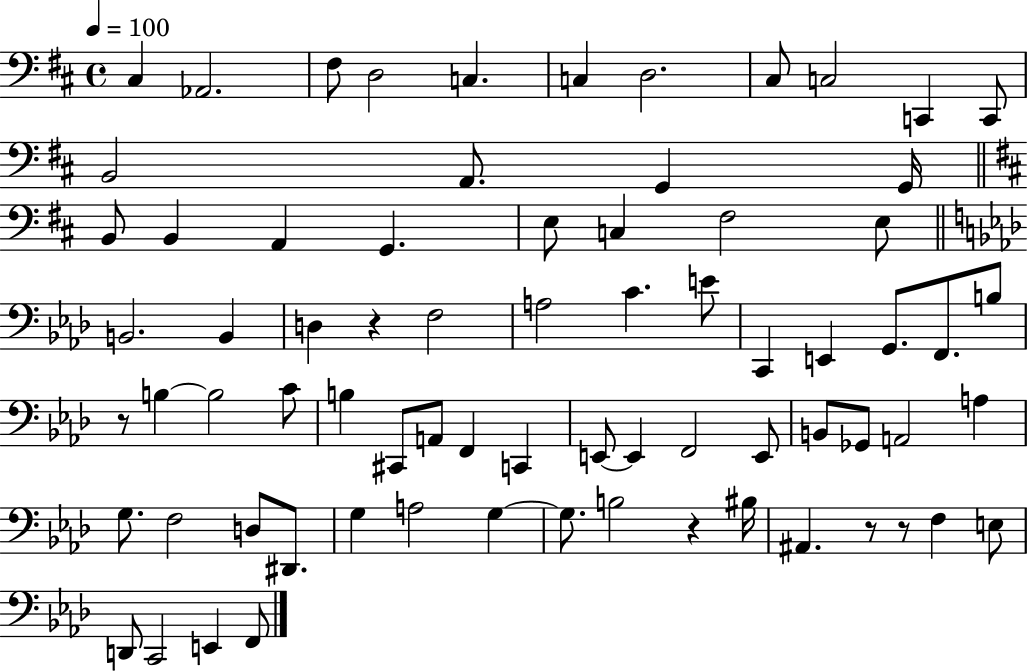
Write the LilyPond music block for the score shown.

{
  \clef bass
  \time 4/4
  \defaultTimeSignature
  \key d \major
  \tempo 4 = 100
  cis4 aes,2. | fis8 d2 c4. | c4 d2. | cis8 c2 c,4 c,8 | \break b,2 a,8. g,4 g,16 | \bar "||" \break \key d \major b,8 b,4 a,4 g,4. | e8 c4 fis2 e8 | \bar "||" \break \key f \minor b,2. b,4 | d4 r4 f2 | a2 c'4. e'8 | c,4 e,4 g,8. f,8. b8 | \break r8 b4~ b2 c'8 | b4 cis,8 a,8 f,4 c,4 | e,8~ e,4 f,2 e,8 | b,8 ges,8 a,2 a4 | \break g8. f2 d8 dis,8. | g4 a2 g4~ | g8. b2 r4 bis16 | ais,4. r8 r8 f4 e8 | \break d,8 c,2 e,4 f,8 | \bar "|."
}